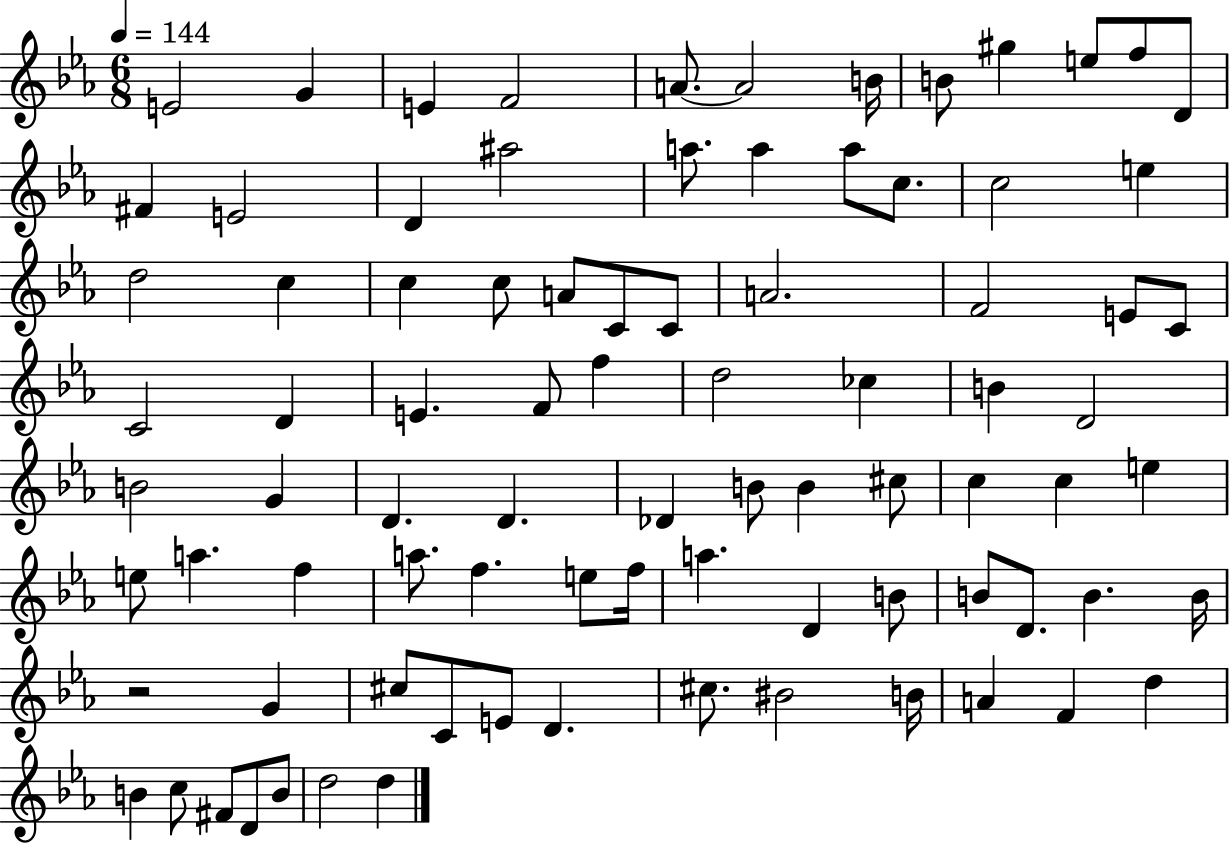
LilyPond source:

{
  \clef treble
  \numericTimeSignature
  \time 6/8
  \key ees \major
  \tempo 4 = 144
  e'2 g'4 | e'4 f'2 | a'8.~ a'2 b'16 | b'8 gis''4 e''8 f''8 d'8 | \break fis'4 e'2 | d'4 ais''2 | a''8. a''4 a''8 c''8. | c''2 e''4 | \break d''2 c''4 | c''4 c''8 a'8 c'8 c'8 | a'2. | f'2 e'8 c'8 | \break c'2 d'4 | e'4. f'8 f''4 | d''2 ces''4 | b'4 d'2 | \break b'2 g'4 | d'4. d'4. | des'4 b'8 b'4 cis''8 | c''4 c''4 e''4 | \break e''8 a''4. f''4 | a''8. f''4. e''8 f''16 | a''4. d'4 b'8 | b'8 d'8. b'4. b'16 | \break r2 g'4 | cis''8 c'8 e'8 d'4. | cis''8. bis'2 b'16 | a'4 f'4 d''4 | \break b'4 c''8 fis'8 d'8 b'8 | d''2 d''4 | \bar "|."
}